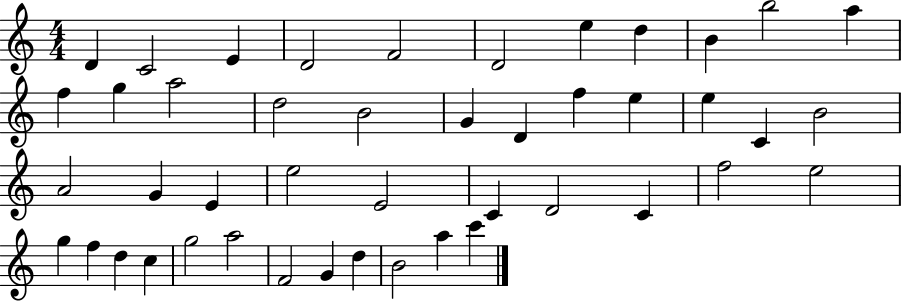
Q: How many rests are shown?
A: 0